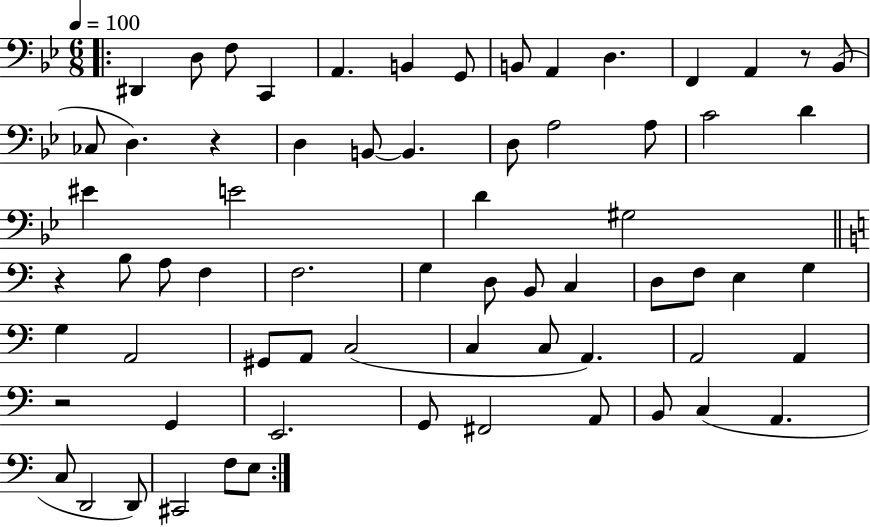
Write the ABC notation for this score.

X:1
T:
M:6/8
L:1/8
Q:1/4=100
K:Bb clef=bass
|: ^D,,2 =D, F, C,,2 | A,,3 =B,,2 G,, | =B,, A,,2 D,3 | F,,2 A,,2 z (B,, |
_C, D,3) z2 | D,2 =B,,- =B,,3 | D, A,4 A, | C4 D2 |
^E2 =E4 | D2 ^G,4 ||
K:C clef=bass
z2 B, A, F,2 | F,6 | G,2 D, B,, C,2 | D, F, E,2 G,2 |
G,2 A,,4 | ^G,, A,, (C,4 | C,2 C, A,,3) | A,,4 A,,2 |
z4 G,,2 | E,,6 | G,, ^F,,4 A,, | B,, (C,2 A,,3 |
C, D,,4 D,,) | ^C,,4 F, E, :|